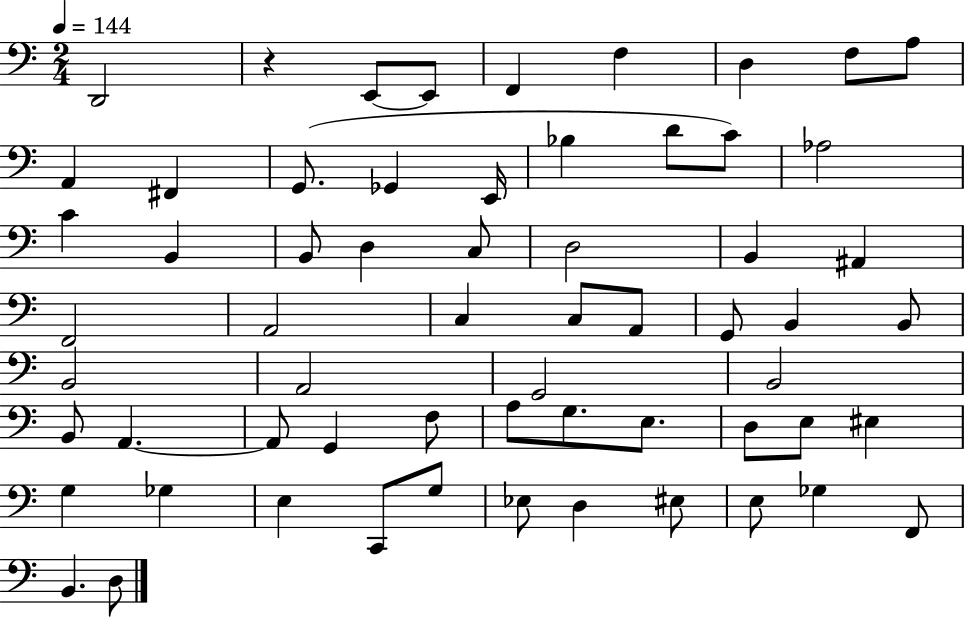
X:1
T:
M:2/4
L:1/8
Q:1/4=144
K:C clef=bass
D,,4 | z2 E,,- E,, | F,,2 F,2 | D,2 F, A, |
A,,2 ^F,,2 | (G,,3/2 _G,,2 E,,/2 | _B,2 D C) | _A,4 |
C2 B,,2 | B,, D,2 C, | D,4 | B,,2 ^A,,2 |
F,,4 | A,,4 | C,2 C, A,, | G,, B,,2 B,, |
B,,4 | A,,4 | G,,4 | B,,4 |
B,, A,,3- | A,, G,,2 F, | A, G,3/2 E,3/2 | D, E, ^E,2 |
G,2 _G,2 | E,2 C,, G, | _E, D,2 ^E, | E, _G,2 F,, |
B,,3 D, |]